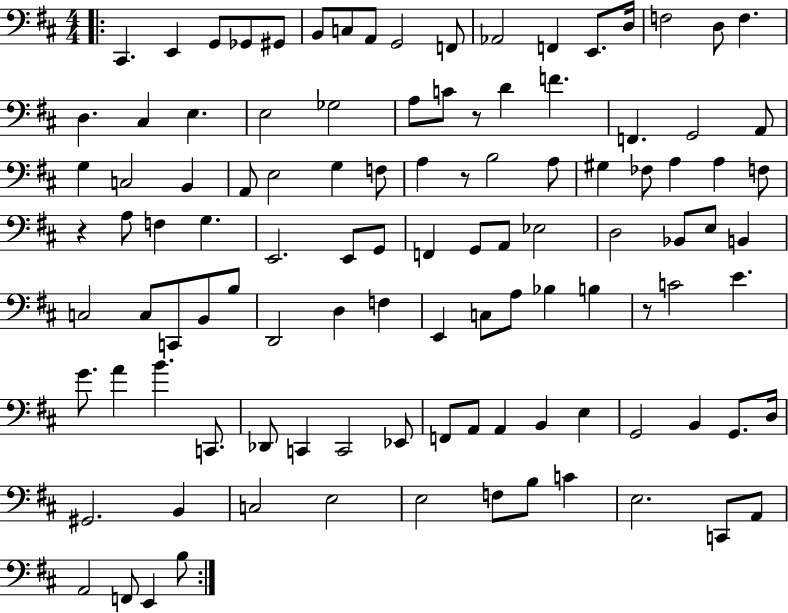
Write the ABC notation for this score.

X:1
T:
M:4/4
L:1/8
K:D clef=bass
|: C,,3 E,,2 G,, _G,, ^G,, | B,, =C, A,, G,,4 =F,, | _A,,4 =F,,2 E,,3/2 D,/2 | =F,4 D, =F,3 |
D,3 C,2 E,3 | E,4 _G,4 | A, =C z D2 =F3 | =F,,3 G,,4 A,, |
G,2 =C,4 B,,2 | A,, E,4 G,2 =F, | A,2 z B,4 A, | ^G,2 _F, A,2 A,2 =F, |
z2 A, =F,2 G,3 | E,,6 E,, G,, | =F,,2 G,, A,, _E,4 | D,4 _B,, E, =B,,2 |
=C,4 =C, =C,, B,, B, | D,,4 D,2 =F,2 | E,,2 =C, A, _B,2 =B,2 | z =C4 E3 |
G3/2 A2 B3 =C,,3/2 | _D,, =C,,2 =C,,4 _E,, | =F,, A,, A,,2 B,,2 E,2 | G,,4 B,,2 G,,3/2 D,/2 |
^G,,6 B,,2 | =C,4 E,4 | E,4 =F, B, =C2 | E,6 =C,, A,, |
A,,4 =F,, E,,2 B, :|